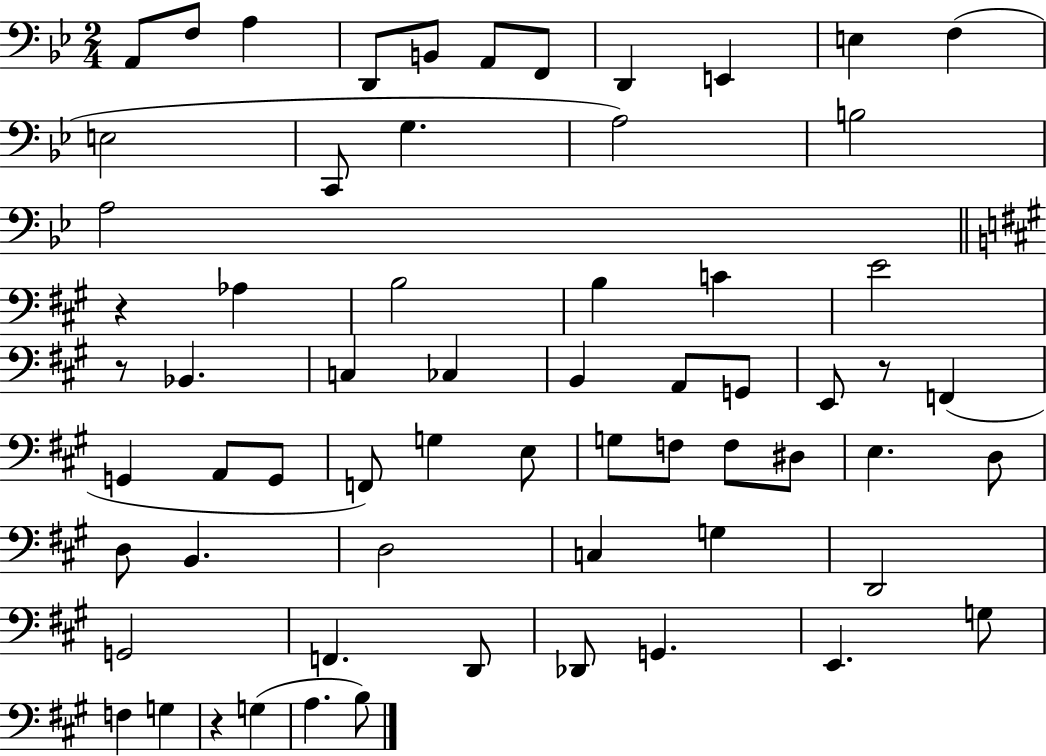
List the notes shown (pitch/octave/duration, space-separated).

A2/e F3/e A3/q D2/e B2/e A2/e F2/e D2/q E2/q E3/q F3/q E3/h C2/e G3/q. A3/h B3/h A3/h R/q Ab3/q B3/h B3/q C4/q E4/h R/e Bb2/q. C3/q Cb3/q B2/q A2/e G2/e E2/e R/e F2/q G2/q A2/e G2/e F2/e G3/q E3/e G3/e F3/e F3/e D#3/e E3/q. D3/e D3/e B2/q. D3/h C3/q G3/q D2/h G2/h F2/q. D2/e Db2/e G2/q. E2/q. G3/e F3/q G3/q R/q G3/q A3/q. B3/e